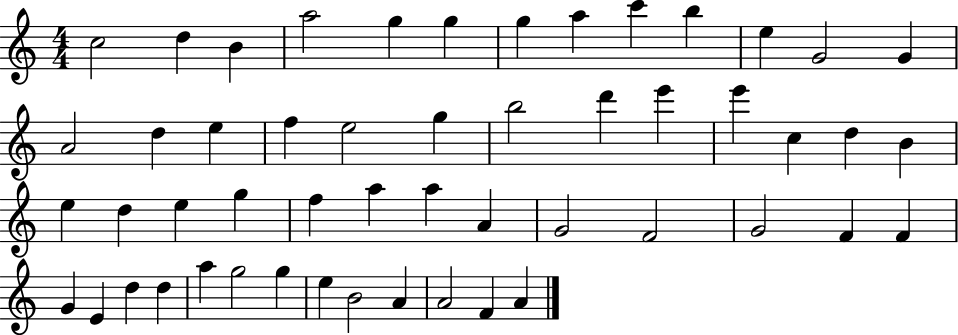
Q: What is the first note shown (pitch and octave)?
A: C5